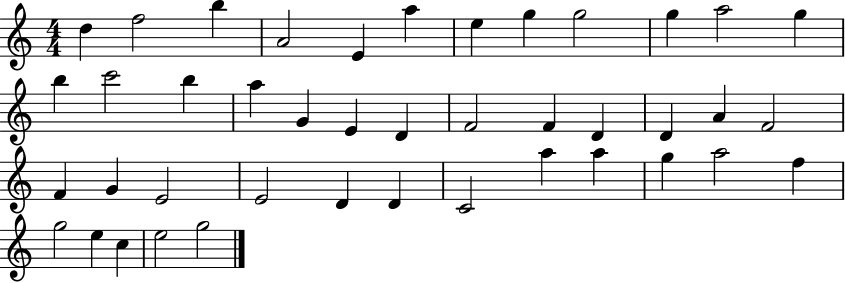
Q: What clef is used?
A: treble